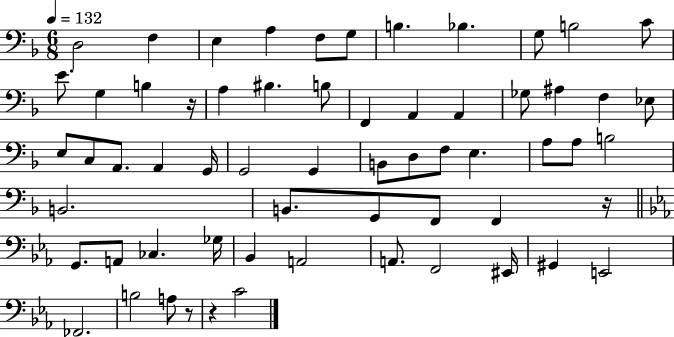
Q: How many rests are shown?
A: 4